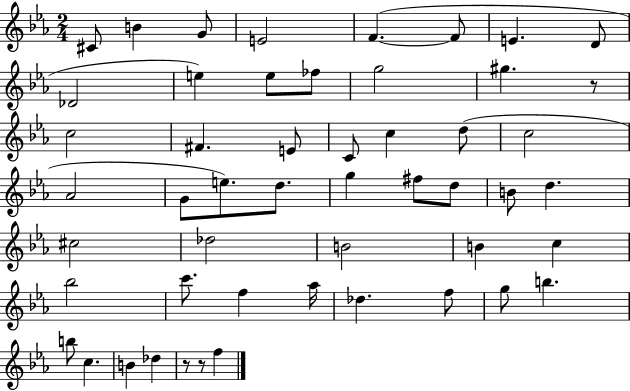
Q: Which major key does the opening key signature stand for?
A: Eb major